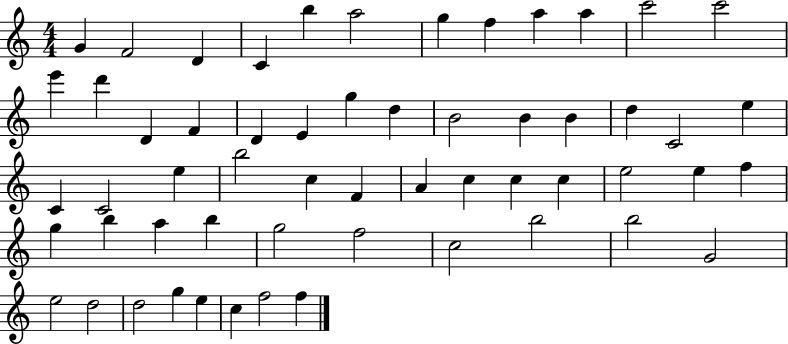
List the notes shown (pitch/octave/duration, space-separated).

G4/q F4/h D4/q C4/q B5/q A5/h G5/q F5/q A5/q A5/q C6/h C6/h E6/q D6/q D4/q F4/q D4/q E4/q G5/q D5/q B4/h B4/q B4/q D5/q C4/h E5/q C4/q C4/h E5/q B5/h C5/q F4/q A4/q C5/q C5/q C5/q E5/h E5/q F5/q G5/q B5/q A5/q B5/q G5/h F5/h C5/h B5/h B5/h G4/h E5/h D5/h D5/h G5/q E5/q C5/q F5/h F5/q